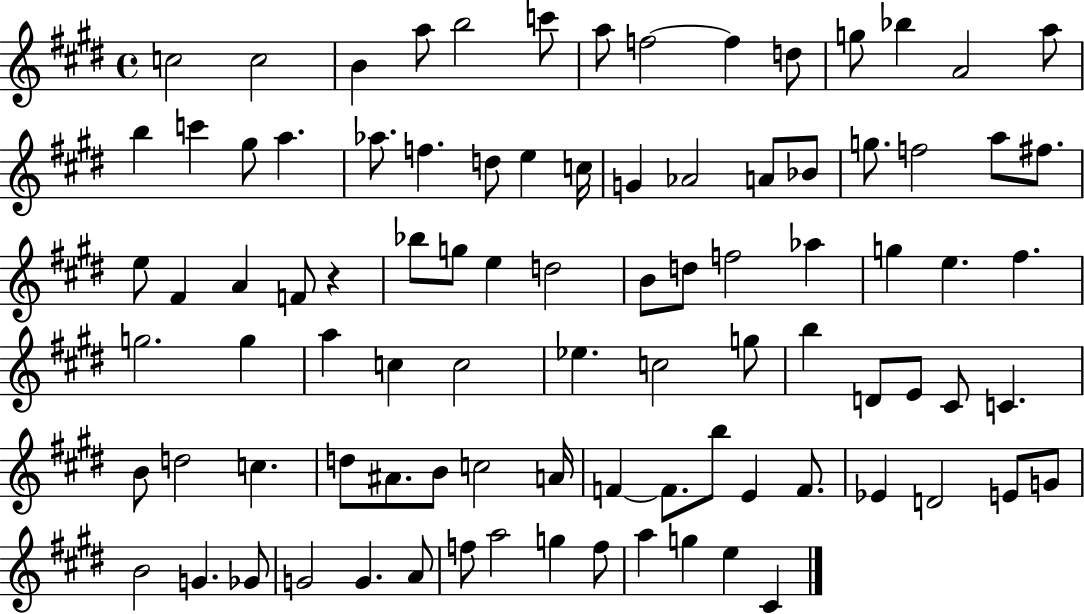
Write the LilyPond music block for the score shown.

{
  \clef treble
  \time 4/4
  \defaultTimeSignature
  \key e \major
  c''2 c''2 | b'4 a''8 b''2 c'''8 | a''8 f''2~ f''4 d''8 | g''8 bes''4 a'2 a''8 | \break b''4 c'''4 gis''8 a''4. | aes''8. f''4. d''8 e''4 c''16 | g'4 aes'2 a'8 bes'8 | g''8. f''2 a''8 fis''8. | \break e''8 fis'4 a'4 f'8 r4 | bes''8 g''8 e''4 d''2 | b'8 d''8 f''2 aes''4 | g''4 e''4. fis''4. | \break g''2. g''4 | a''4 c''4 c''2 | ees''4. c''2 g''8 | b''4 d'8 e'8 cis'8 c'4. | \break b'8 d''2 c''4. | d''8 ais'8. b'8 c''2 a'16 | f'4~ f'8. b''8 e'4 f'8. | ees'4 d'2 e'8 g'8 | \break b'2 g'4. ges'8 | g'2 g'4. a'8 | f''8 a''2 g''4 f''8 | a''4 g''4 e''4 cis'4 | \break \bar "|."
}